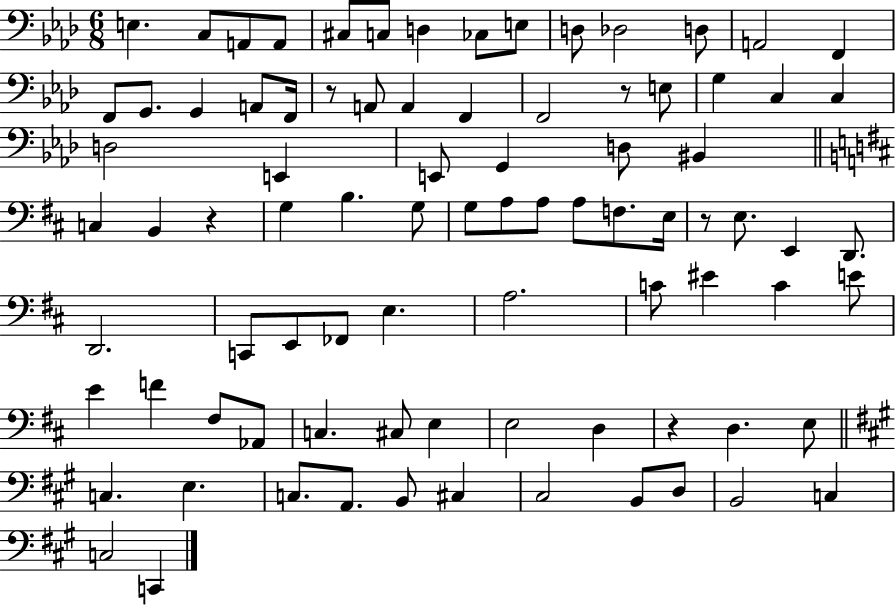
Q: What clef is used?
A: bass